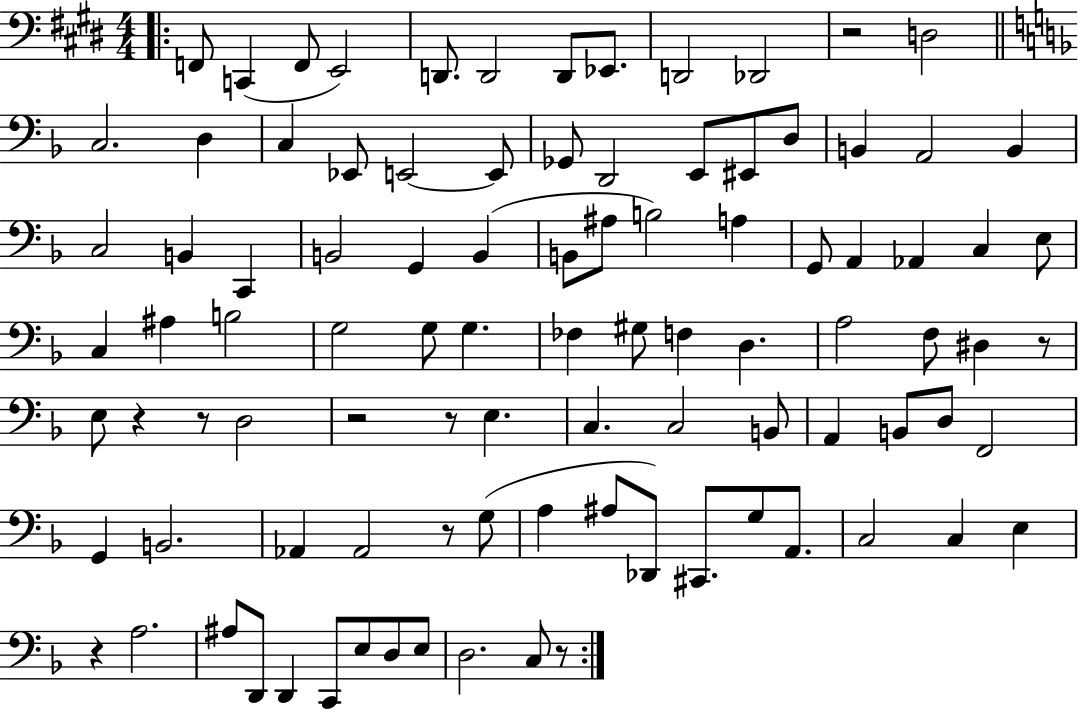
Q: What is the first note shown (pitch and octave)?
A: F2